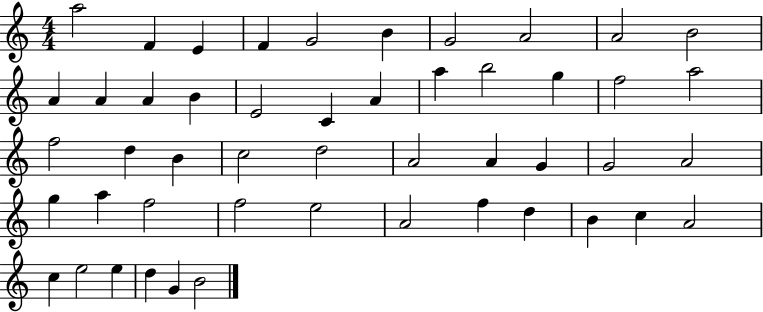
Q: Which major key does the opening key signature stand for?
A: C major